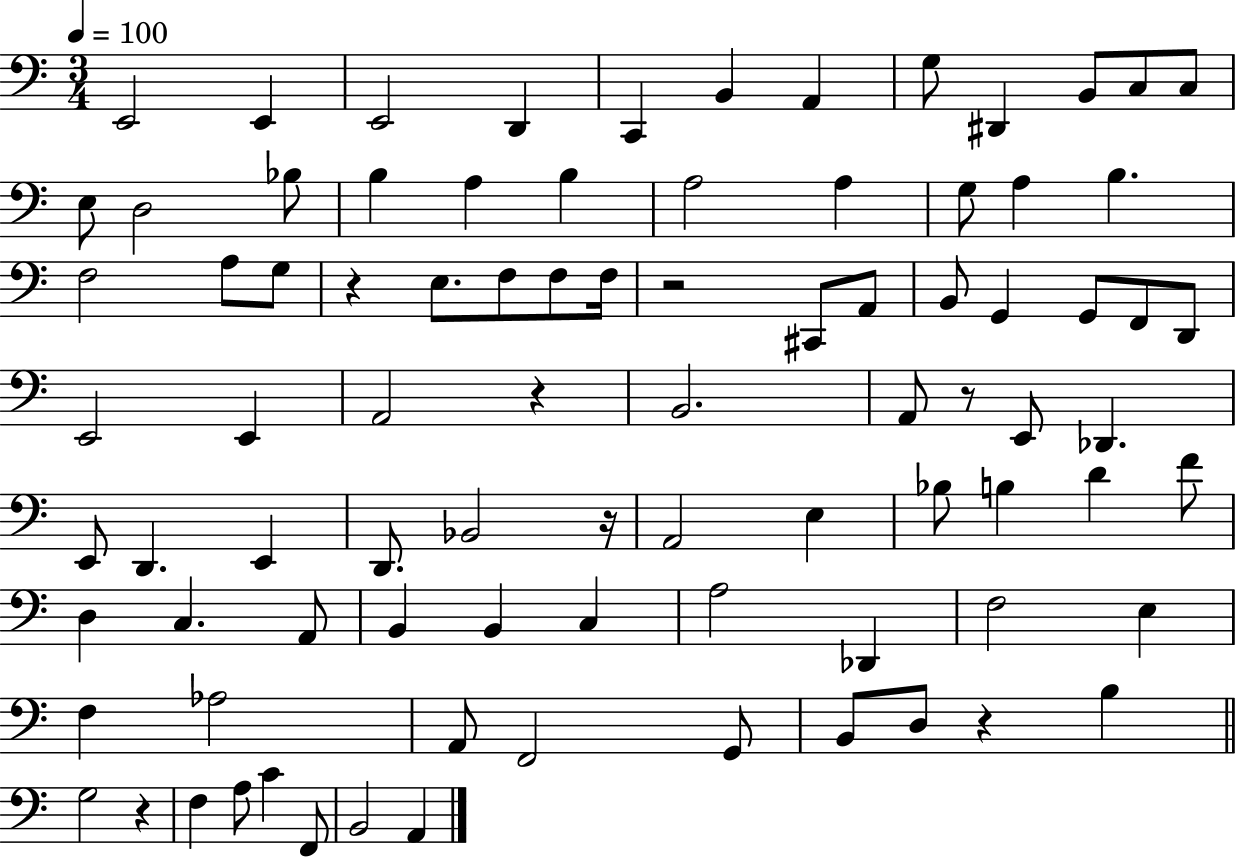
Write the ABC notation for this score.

X:1
T:
M:3/4
L:1/8
Q:1/4=100
K:C clef=bass
E,,4 E,,2 | E,,4 D,,2 | C,,2 B,,2 A,,2 | G, ^D,,2 B,, C, C, |
E, D,4 _B, | B,2 A,2 B,2 | A,4 A,2 | G, A,2 B,3 |
F,4 A, G, | z2 E,3/2 F, F, F,/2 | z4 ^C,, A,, | B,, G,,2 G,, F,, D,, |
E,,4 E,,2 | A,,4 z2 | B,,6 | A,, z E,, _D,,3 |
E,, D,,3 E,,2 | D,,3/2 _B,,4 z/2 | A,,4 E,2 | _B, =B,2 D2 F |
D,2 C,3 A,, | B,,2 B,,2 C,2 | A,4 _D,,2 | F,4 E,2 |
F,2 _A,4 | A,, F,,4 G,, | B,, D, z2 B,2 ||
K:C clef=bass
G,4 z2 | F,2 A, C2 F,, | B,,4 A,,2 |]